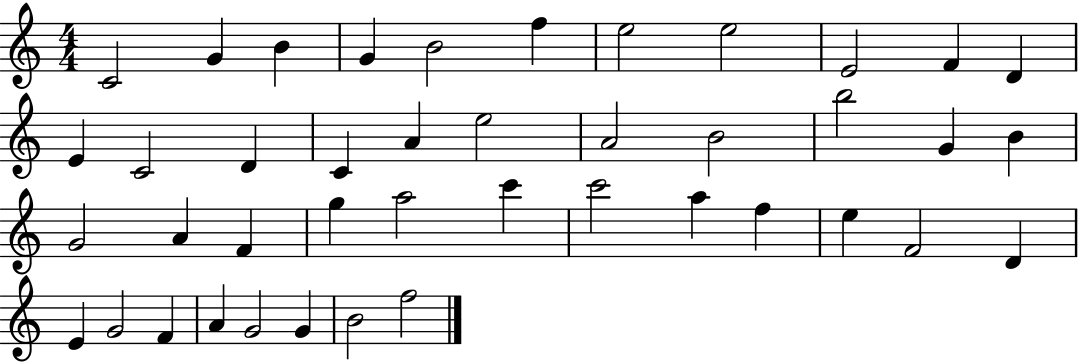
X:1
T:
M:4/4
L:1/8
K:C
C4 G2 B2 | G2 B4 f2 | e4 e4 | E4 F2 D2 |
E2 C4 D2 | C2 A2 e4 | A4 B4 | b4 G2 B2 |
G4 A2 F2 | g2 a4 c'2 | c'4 a2 f2 | e2 F4 D2 |
E2 G4 F2 | A2 G4 G2 | B4 f4 |]